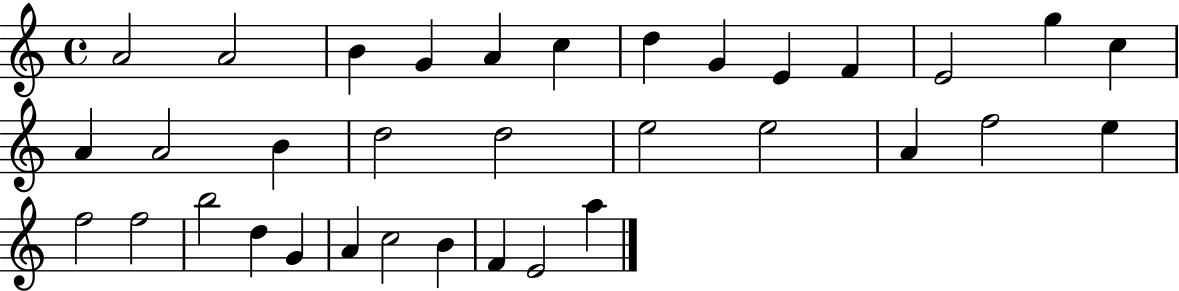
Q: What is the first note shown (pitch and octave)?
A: A4